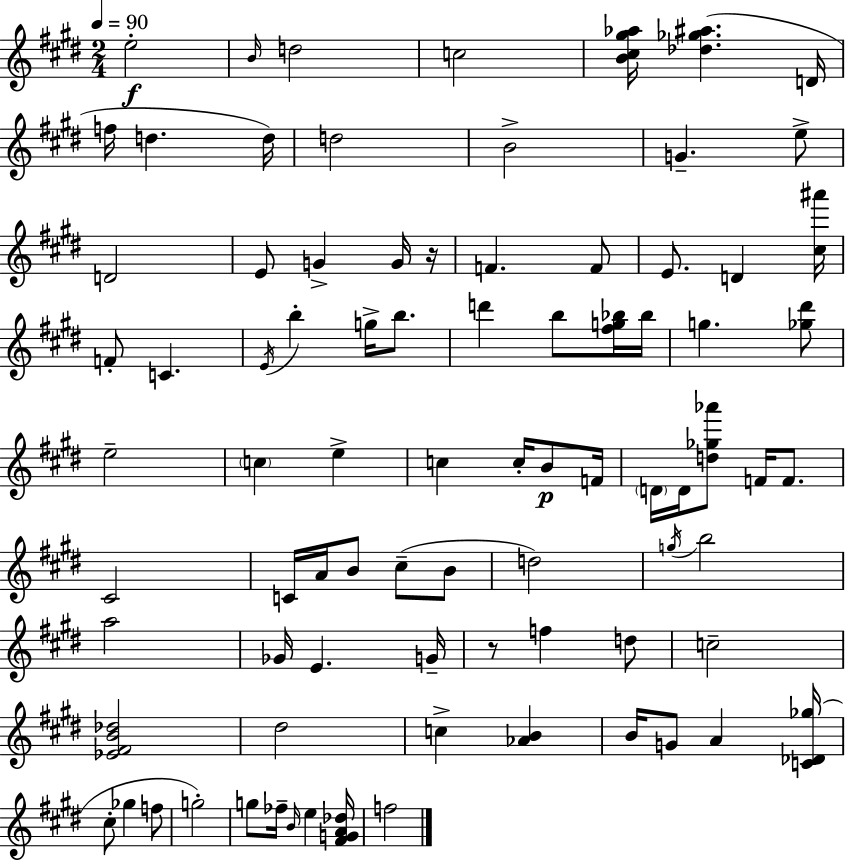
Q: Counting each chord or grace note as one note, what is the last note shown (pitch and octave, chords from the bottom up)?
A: F5